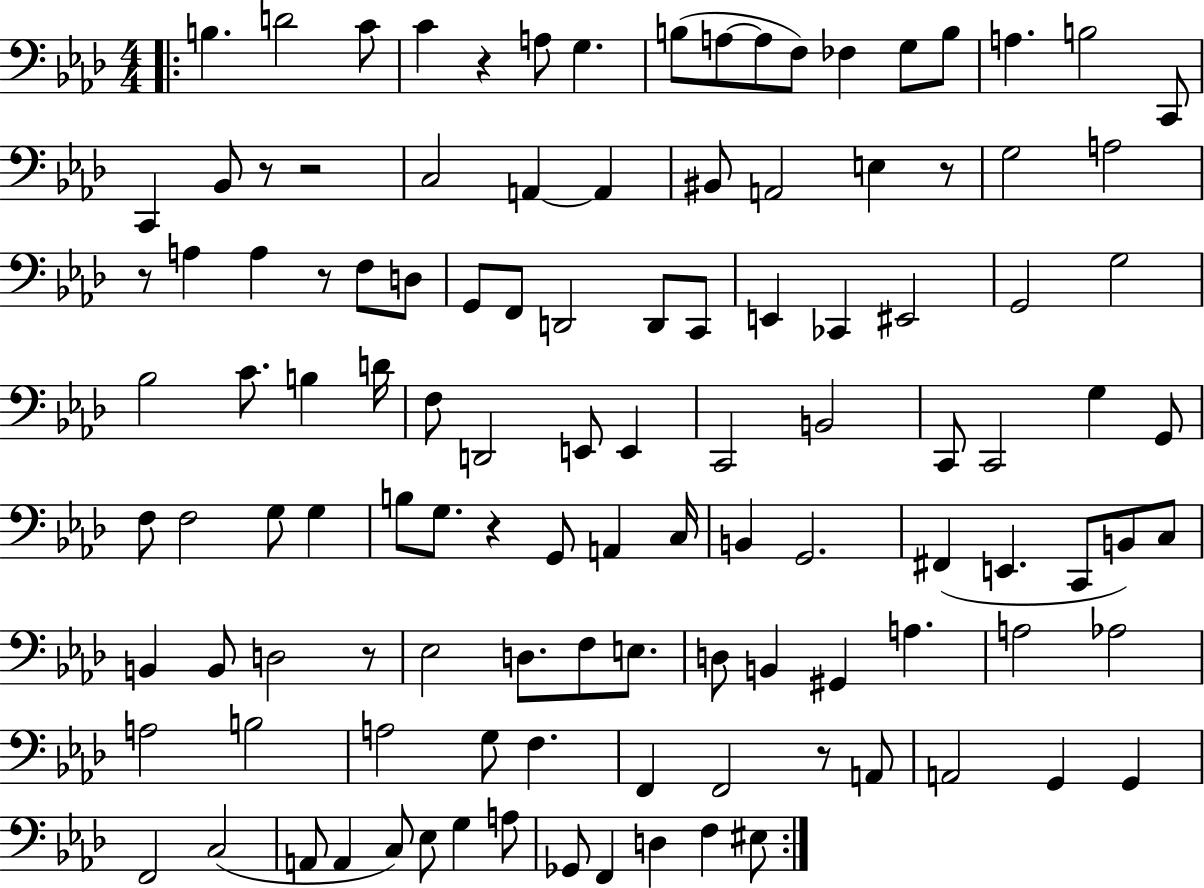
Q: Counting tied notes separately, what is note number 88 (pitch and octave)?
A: F3